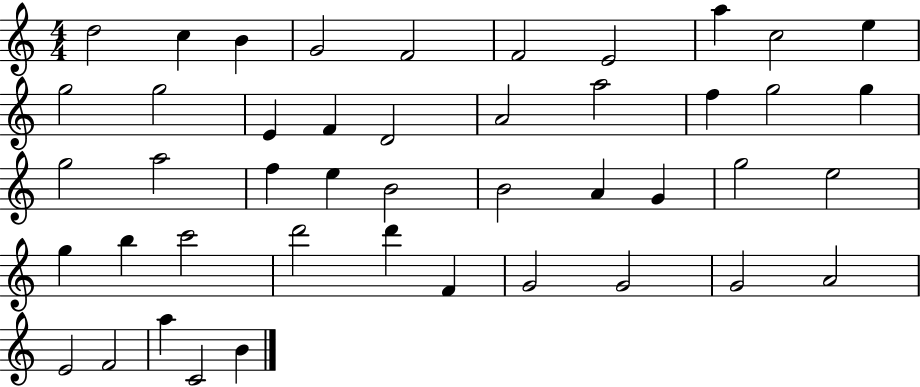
{
  \clef treble
  \numericTimeSignature
  \time 4/4
  \key c \major
  d''2 c''4 b'4 | g'2 f'2 | f'2 e'2 | a''4 c''2 e''4 | \break g''2 g''2 | e'4 f'4 d'2 | a'2 a''2 | f''4 g''2 g''4 | \break g''2 a''2 | f''4 e''4 b'2 | b'2 a'4 g'4 | g''2 e''2 | \break g''4 b''4 c'''2 | d'''2 d'''4 f'4 | g'2 g'2 | g'2 a'2 | \break e'2 f'2 | a''4 c'2 b'4 | \bar "|."
}